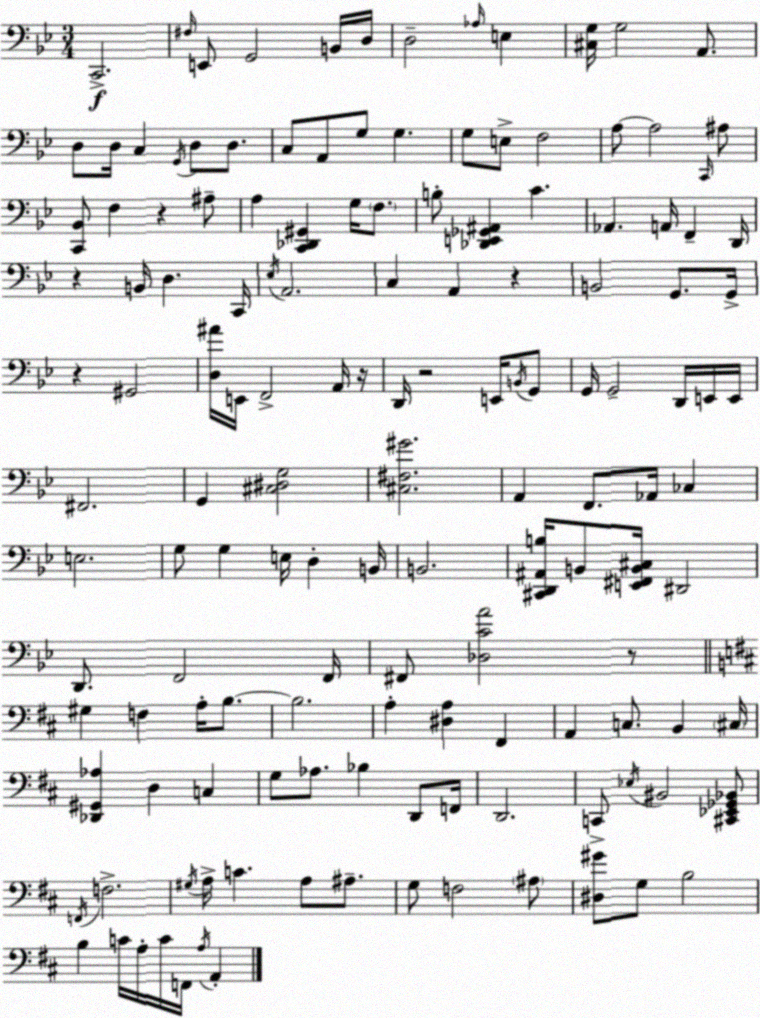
X:1
T:
M:3/4
L:1/8
K:Bb clef=bass
!f!!accent!C,,6 | {^F,/2} =E,, G,,4 =B,,/2 D,/2 | !tenuto!D,4 {_A,/2} =E,2 | [^C,G,]/2 G,4 A,,3/2 |
D, D,/2 C,2 {/G,,/2} D, D,3/2 | C, A,, G, G,3 | G, !accent!=E, F,4 | A,- A,4 {C,,/2} ^A, |
[C,,B,,] F,2 z2 !tenuto!^A, | A,2 [C,,_D,,^G,,]2 =G,/2 F,3/2 | .=B, [_D,,=E,,_G,,^A,,]2 C3 | _A,,3 =A,,/2 !tenuto!F,,2 D,,/2 |
z2 =B,,/2 D,3 C,,/2 | {/E,/2} A,,6 | C,2 A,,2 z2 | =B,,4 G,,3/2 !accent!G,,/2 |
z2 ^G,,4 | [D,^A]/2 =E,,/2 !accent!F,,4 =A,,/2 z/2 | D,,/2 z4 =E,,/2 {/=B,,/2} G,, | G,,/2 !tenuto!G,,4 D,,/2 =E,,/2 =E,,/2 |
^F,,6 | G,,2 [^C,^D,G,]4 | [^C,^F,^G]6 | A,,2 F,,3/2 _A,,/2 _C,2 |
=E,6 | G, G,2 =E,/2 .D,2 =B,,/2 | =B,,6 | [^C,,D,,^A,,=B,]/2 =B,, [=E,,^F,,=B,,^C,]/2 ^D,,4 |
D,,3/2 F,,4 F,,/2 | ^F,, [_D,CA]4 z ||
K:Bm clef=bass
^G,2 =F,2 .A,/2 B,3/2- | B,6 | .A,2 [^D,A,]2 F,,2 | A,,2 =C,3/2 B,,2 ^C,/2 |
[_D,,^G,,_A,]2 =D,2 =C,2 | G, _A,3/2 _B,2 D,, =F,,/2 | D,,6 | !accent!=C,, {/_E,/2} ^B,,4 [^C,,_E,,_G,,_B,,] |
{/=F,,/2} !accent!=F,6 | {/^G,/2} !accent!A,/2 =C3 A, !tenuto!^A,3/2 | G, =F,4 ^A, | [^D,^G] =G, B,4 |
B,2 =C/2 .A,/2 =C/2 =F,,/2 {/A,/2} .A,,2 |]